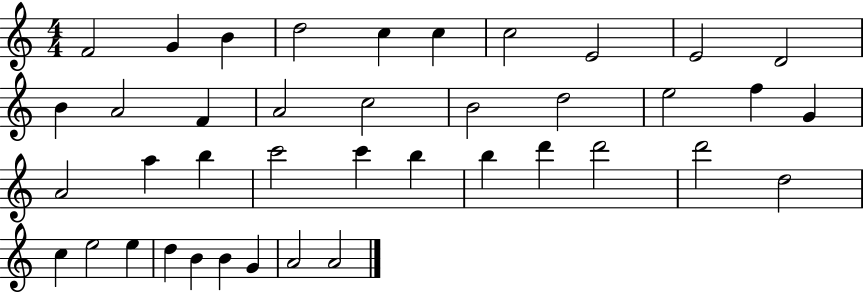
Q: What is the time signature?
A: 4/4